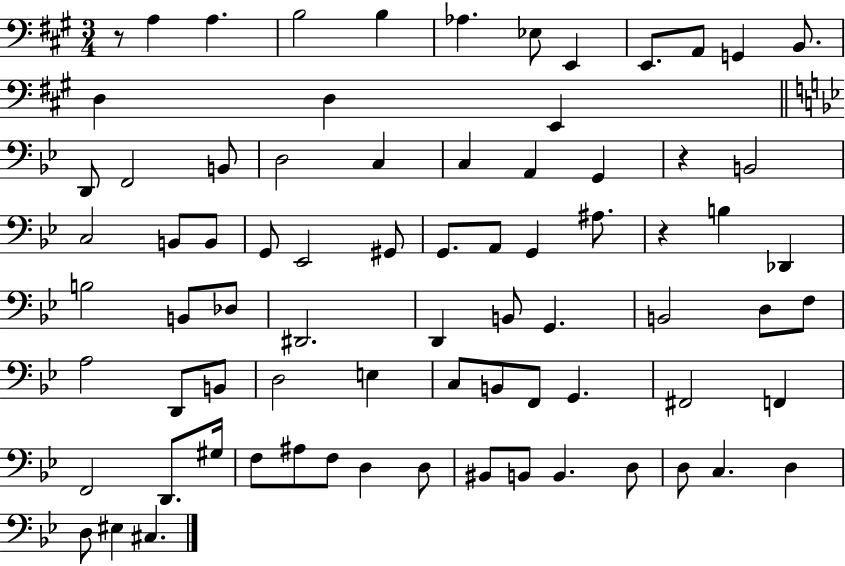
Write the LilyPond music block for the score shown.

{
  \clef bass
  \numericTimeSignature
  \time 3/4
  \key a \major
  r8 a4 a4. | b2 b4 | aes4. ees8 e,4 | e,8. a,8 g,4 b,8. | \break d4 d4 e,4 | \bar "||" \break \key g \minor d,8 f,2 b,8 | d2 c4 | c4 a,4 g,4 | r4 b,2 | \break c2 b,8 b,8 | g,8 ees,2 gis,8 | g,8. a,8 g,4 ais8. | r4 b4 des,4 | \break b2 b,8 des8 | dis,2. | d,4 b,8 g,4. | b,2 d8 f8 | \break a2 d,8 b,8 | d2 e4 | c8 b,8 f,8 g,4. | fis,2 f,4 | \break f,2 d,8. gis16 | f8 ais8 f8 d4 d8 | bis,8 b,8 b,4. d8 | d8 c4. d4 | \break d8 eis4 cis4. | \bar "|."
}